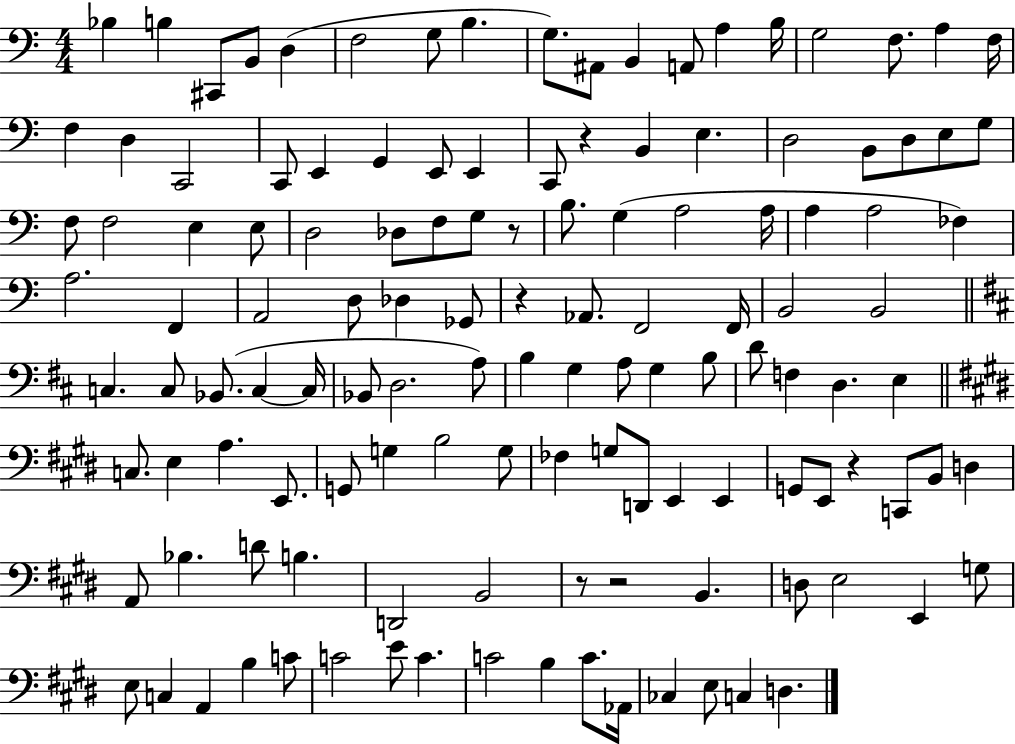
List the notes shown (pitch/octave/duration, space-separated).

Bb3/q B3/q C#2/e B2/e D3/q F3/h G3/e B3/q. G3/e. A#2/e B2/q A2/e A3/q B3/s G3/h F3/e. A3/q F3/s F3/q D3/q C2/h C2/e E2/q G2/q E2/e E2/q C2/e R/q B2/q E3/q. D3/h B2/e D3/e E3/e G3/e F3/e F3/h E3/q E3/e D3/h Db3/e F3/e G3/e R/e B3/e. G3/q A3/h A3/s A3/q A3/h Fb3/q A3/h. F2/q A2/h D3/e Db3/q Gb2/e R/q Ab2/e. F2/h F2/s B2/h B2/h C3/q. C3/e Bb2/e. C3/q C3/s Bb2/e D3/h. A3/e B3/q G3/q A3/e G3/q B3/e D4/e F3/q D3/q. E3/q C3/e. E3/q A3/q. E2/e. G2/e G3/q B3/h G3/e Fb3/q G3/e D2/e E2/q E2/q G2/e E2/e R/q C2/e B2/e D3/q A2/e Bb3/q. D4/e B3/q. D2/h B2/h R/e R/h B2/q. D3/e E3/h E2/q G3/e E3/e C3/q A2/q B3/q C4/e C4/h E4/e C4/q. C4/h B3/q C4/e. Ab2/s Cb3/q E3/e C3/q D3/q.